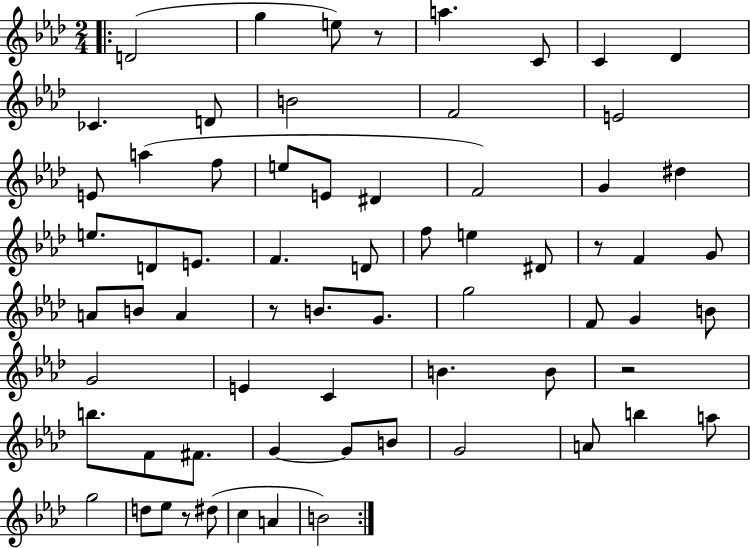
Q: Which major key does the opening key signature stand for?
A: Ab major